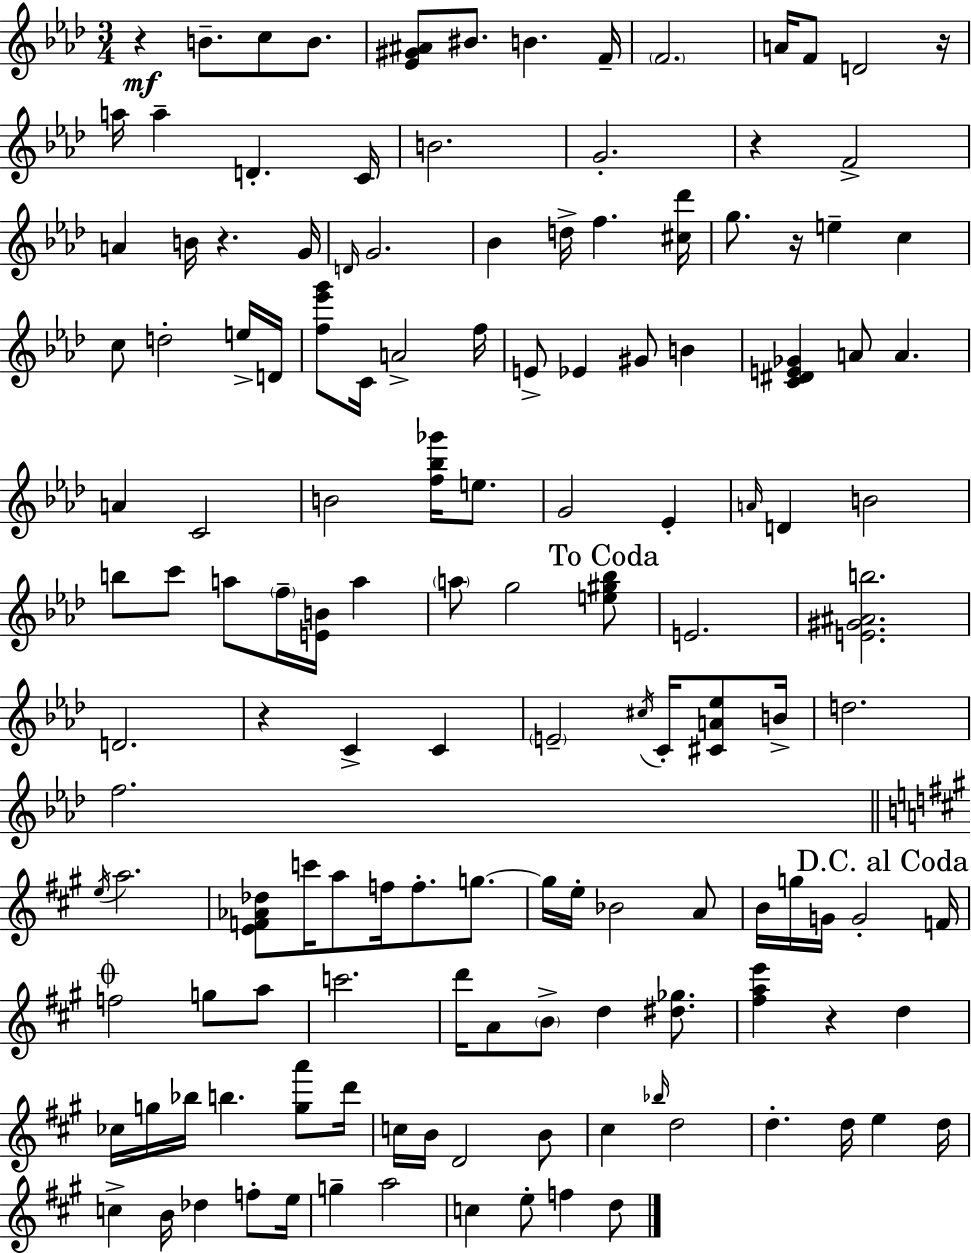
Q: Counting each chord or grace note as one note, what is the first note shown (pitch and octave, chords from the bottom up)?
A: B4